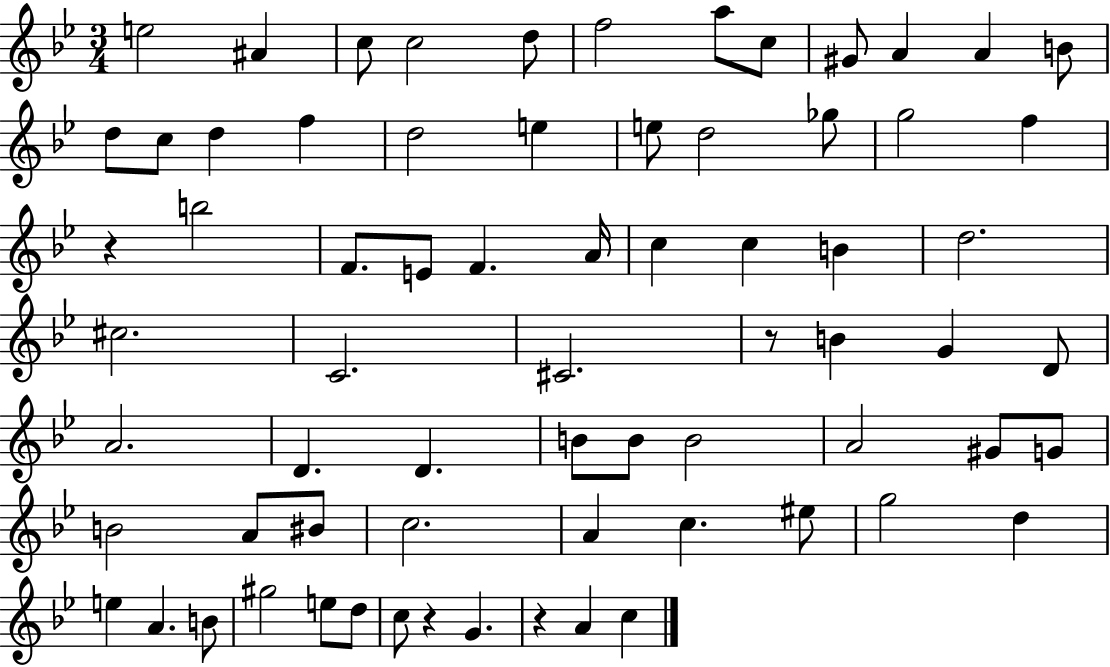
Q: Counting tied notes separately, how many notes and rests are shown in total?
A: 70